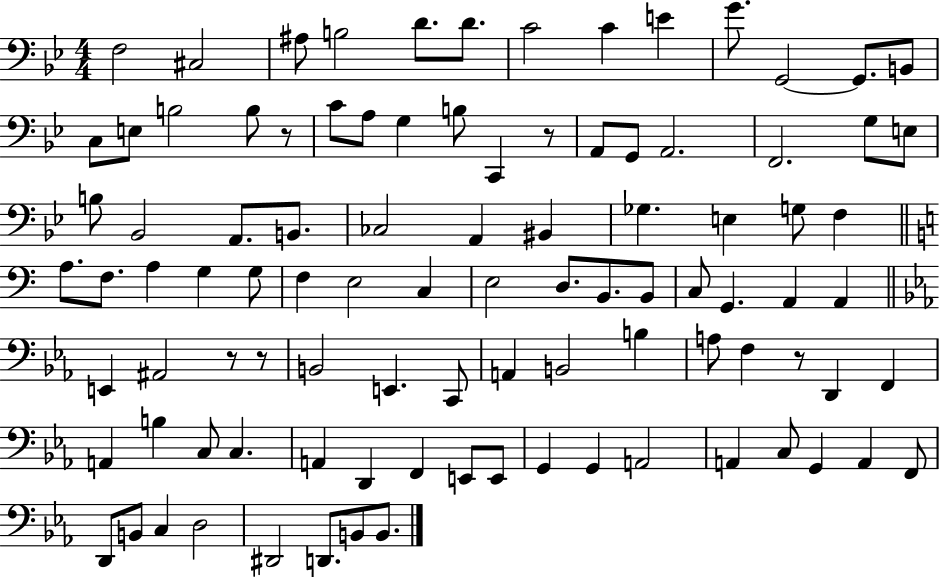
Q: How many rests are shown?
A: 5